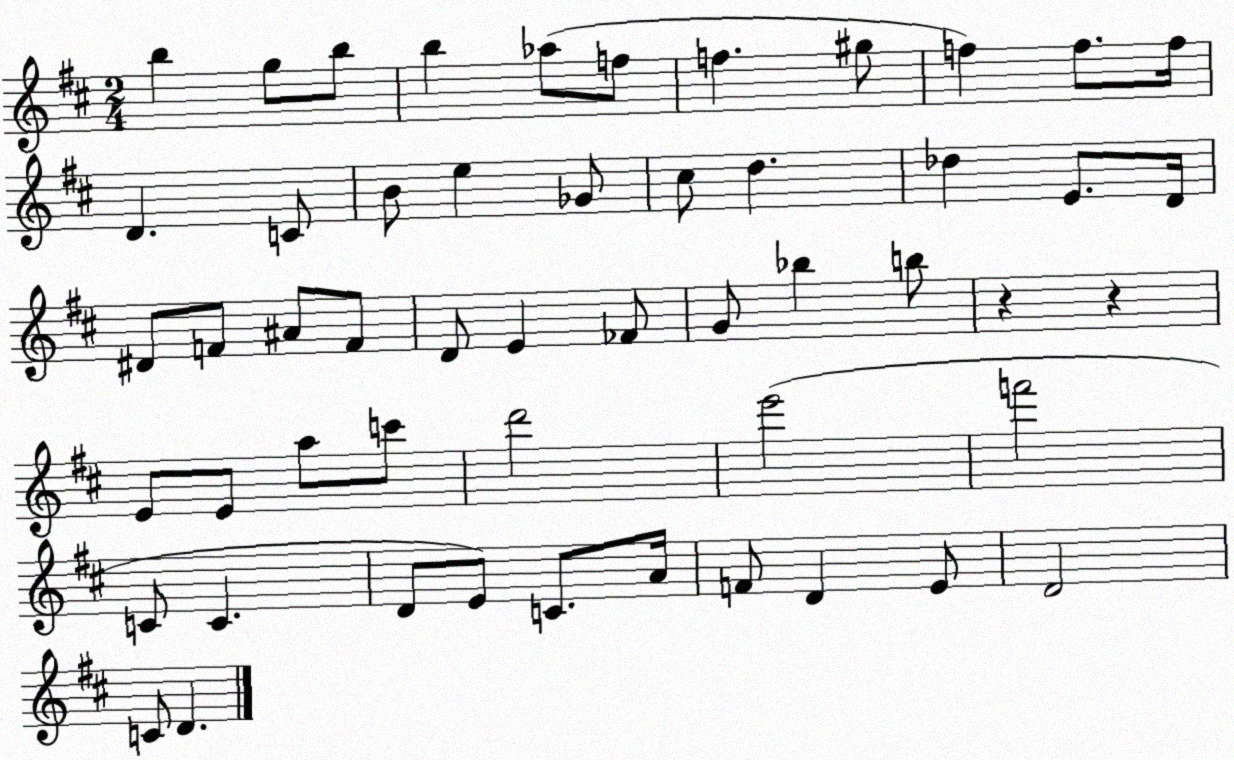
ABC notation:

X:1
T:
M:2/4
L:1/8
K:D
b2 g b | b2 (_a =f | =f3 ^g | =f2) =f3/2 =f/2 |
D3 =C | B e2 _G | c d3 | _d2 E3/2 =D/2 |
^D =F ^A =F | D E2 _F | G _b2 =b | z2 z2 |
E E a =c' | d'4 | (e'4 | =f'4 |
=C =C3 | D E) =C3/2 A/2 | =F D2 E | D4 |
=C D3 |]